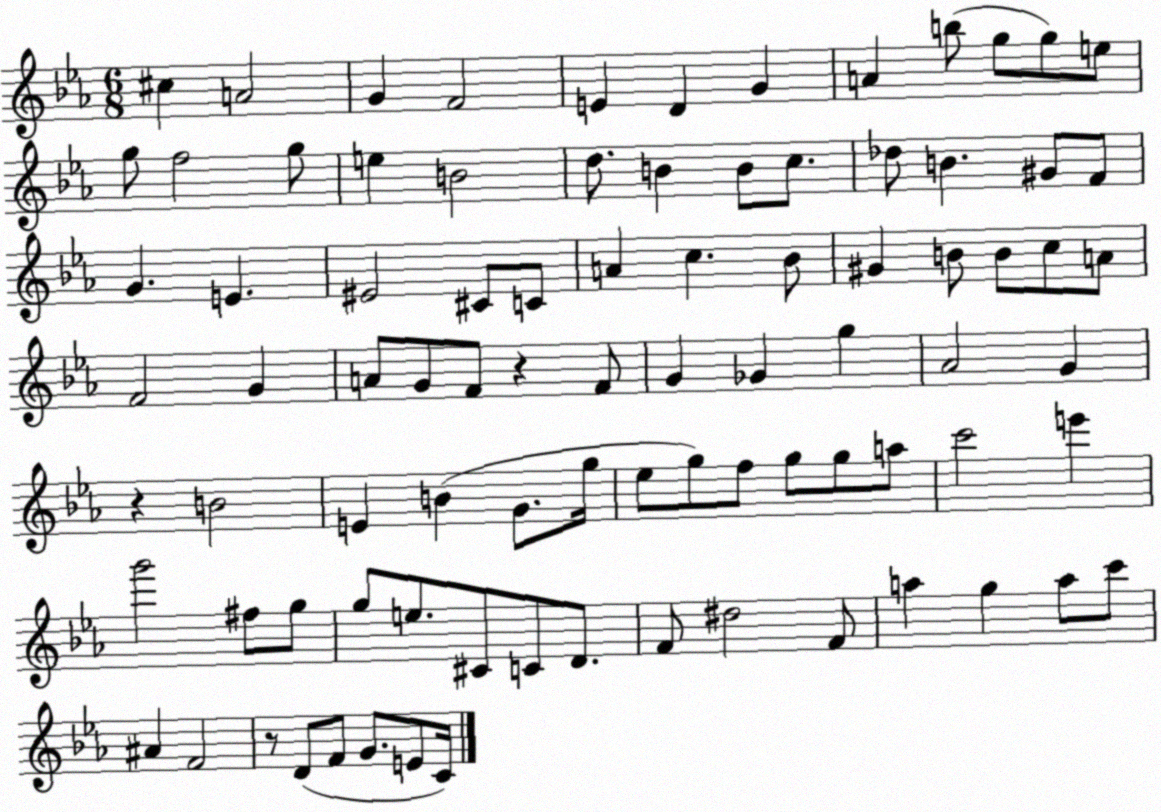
X:1
T:
M:6/8
L:1/8
K:Eb
^c2 =A4 | G2 F4 | =E2 D2 G2 | =A2 (=b g g) =e |
g f4 g | =e2 =B4 | d3/2 =B2 =B c3/2 | _d =B3 ^G F |
G3 =E3 | ^E4 ^C =C | =A2 c3 B | ^G2 =B =B c =A |
F4 G2 | =A G F z2 F | G2 _G2 =g2 | A4 G2 |
z2 =B4 | =E2 (=B2 G3/2 g/2 | e g) f g g =a | c'4 =e'2 |
g'4 ^f g | g =e3/2 ^C =C D3/2 | F ^d4 F | =a2 g2 =a c' |
^A2 F4 | z (D F G3/2 =E C/2) |]